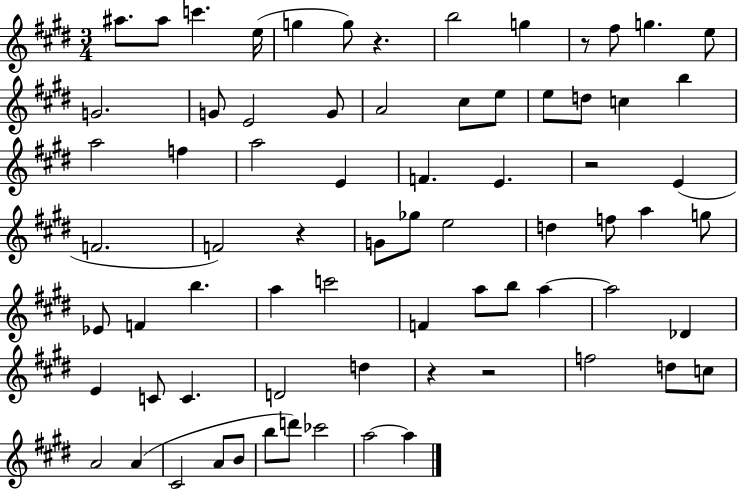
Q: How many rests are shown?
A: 6